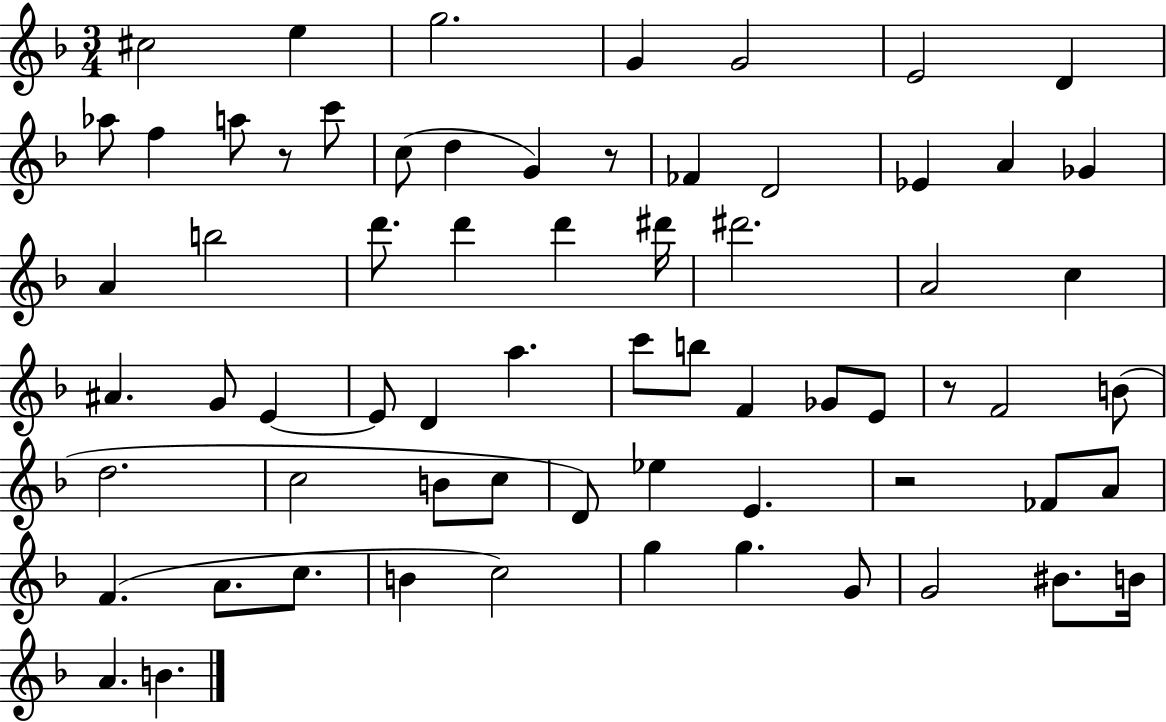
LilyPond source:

{
  \clef treble
  \numericTimeSignature
  \time 3/4
  \key f \major
  cis''2 e''4 | g''2. | g'4 g'2 | e'2 d'4 | \break aes''8 f''4 a''8 r8 c'''8 | c''8( d''4 g'4) r8 | fes'4 d'2 | ees'4 a'4 ges'4 | \break a'4 b''2 | d'''8. d'''4 d'''4 dis'''16 | dis'''2. | a'2 c''4 | \break ais'4. g'8 e'4~ | e'8 d'4 a''4. | c'''8 b''8 f'4 ges'8 e'8 | r8 f'2 b'8( | \break d''2. | c''2 b'8 c''8 | d'8) ees''4 e'4. | r2 fes'8 a'8 | \break f'4.( a'8. c''8. | b'4 c''2) | g''4 g''4. g'8 | g'2 bis'8. b'16 | \break a'4. b'4. | \bar "|."
}